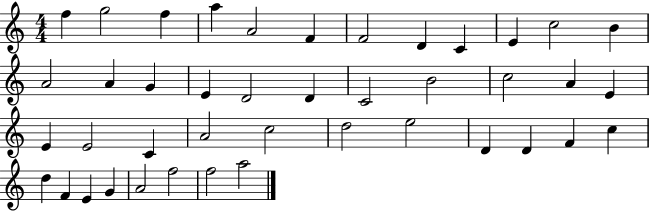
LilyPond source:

{
  \clef treble
  \numericTimeSignature
  \time 4/4
  \key c \major
  f''4 g''2 f''4 | a''4 a'2 f'4 | f'2 d'4 c'4 | e'4 c''2 b'4 | \break a'2 a'4 g'4 | e'4 d'2 d'4 | c'2 b'2 | c''2 a'4 e'4 | \break e'4 e'2 c'4 | a'2 c''2 | d''2 e''2 | d'4 d'4 f'4 c''4 | \break d''4 f'4 e'4 g'4 | a'2 f''2 | f''2 a''2 | \bar "|."
}